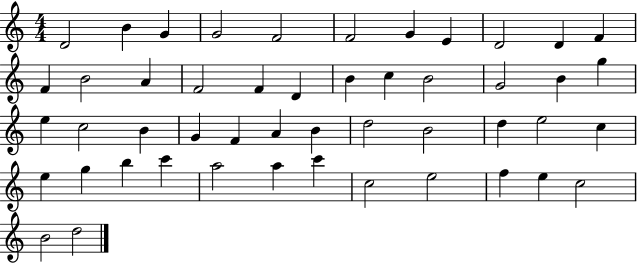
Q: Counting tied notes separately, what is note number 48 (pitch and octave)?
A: B4